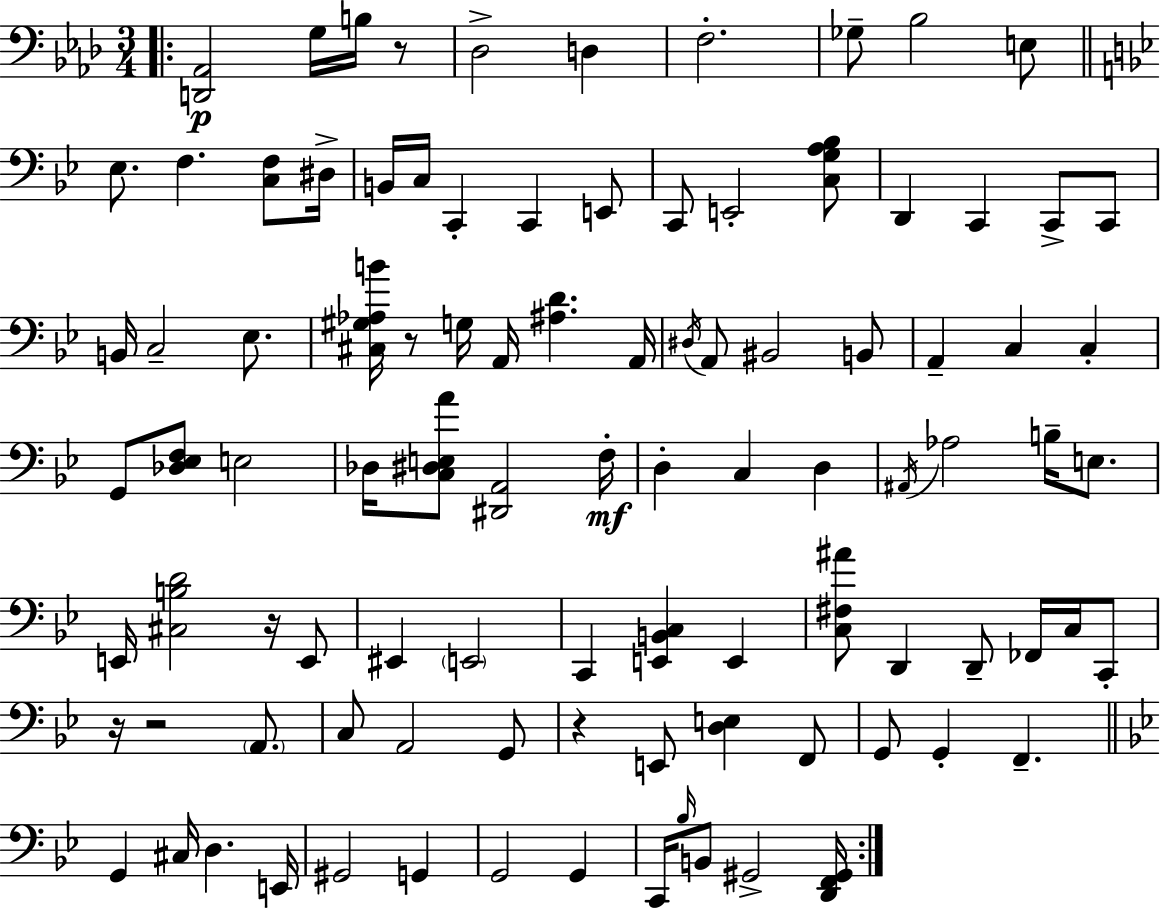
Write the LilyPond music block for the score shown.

{
  \clef bass
  \numericTimeSignature
  \time 3/4
  \key f \minor
  \repeat volta 2 { \bar ".|:" <d, aes,>2\p g16 b16 r8 | des2-> d4 | f2.-. | ges8-- bes2 e8 | \break \bar "||" \break \key bes \major ees8. f4. <c f>8 dis16-> | b,16 c16 c,4-. c,4 e,8 | c,8 e,2-. <c g a bes>8 | d,4 c,4 c,8-> c,8 | \break b,16 c2-- ees8. | <cis gis aes b'>16 r8 g16 a,16 <ais d'>4. a,16 | \acciaccatura { dis16 } a,8 bis,2 b,8 | a,4-- c4 c4-. | \break g,8 <des ees f>8 e2 | des16 <c dis e a'>8 <dis, a,>2 f16-.\mf | d4-. c4 d4 | \acciaccatura { ais,16 } aes2 b16-- e8. | \break e,16 <cis b d'>2 r16 e,8 | eis,4 \parenthesize e,2 | c,4 <e, b, c>4 e,4 | <c fis ais'>8 d,4 d,8-- fes,16 c16 c,8-. | \break r16 r2 \parenthesize a,8. | c8 a,2 g,8 | r4 e,8 <d e>4 f,8 | g,8 g,4-. f,4.-- | \break \bar "||" \break \key g \minor g,4 cis16 d4. e,16 | gis,2 g,4 | g,2 g,4 | c,16 \grace { bes16 } b,8 gis,2-> <d, f, gis,>16 | \break }
}